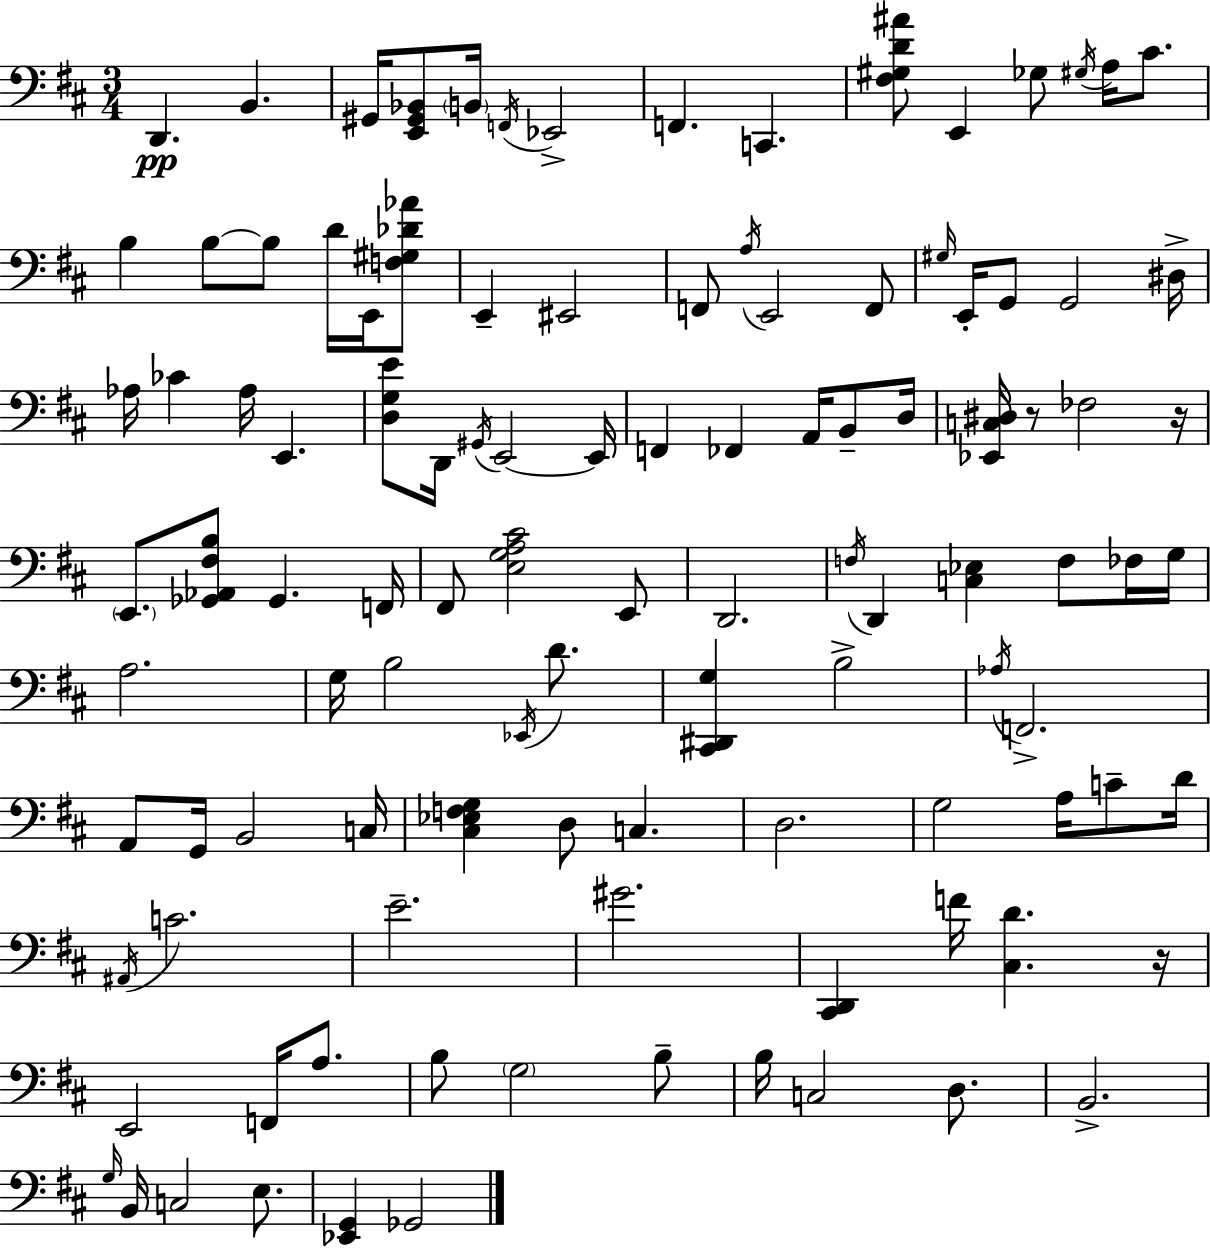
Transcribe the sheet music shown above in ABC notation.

X:1
T:
M:3/4
L:1/8
K:D clef=bass
!pp!D,,3 B,,3 | ^G,,/2 [E,,^G,,_B,,] =B,,/2 {/=F,,/2} !accent!_E,,4 | =F,,3 =C,,3 | [F,^G,D^A] E,,2 _G, {/^G,/2} =A,/2 C3/2 |
B,2 B,- B, D/2 E,,/2 [=F,^G,_D_A] | !tenuto!E,,2 ^E,,4 | =F,, {/A,/2} E,,4 =F,, | {^G,/2} .E,,/2 =G,, =G,,4 !accent!^D,/2 |
_A,/2 _C2 _A,/2 E,,3 | [D,G,E] D,,/2 {/^G,,/2} E,,4- E,,/2 | =F,,2 _F,,2 A,,/2 !tenuto!B,, D,/2 | [_E,,=C,^D,]/2 z _F,4 z/2 |
E,,3/2 [_G,,_A,,F,B,] _G,,3 =F,,/2 | F,, [E,G,A,C]4 E,, | D,,6 | {/=F,/2} D,,2 [=C,_E,]2 =F, _F,/2 G,/2 |
A,6 | G,/2 B,4 {/_E,,/2} D3/2 | [C,,^D,,G,]2 !accent!B,4 | {/_A,/2} !accent!=F,,6 |
A,, G,,/2 B,,4 =C,/2 | [C,_E,=F,G,]2 D, =C,3 | D,6 | G,4 A,/2 !tenuto!=C D/2 |
{/^A,,/2} =C6 | !tenuto!E6 | ^G6 | [C,,D,,]2 =F/2 [C,D]3 z/2 |
E,,4 =F,,/2 A,3/2 | B, G,4 !tenuto!B, | B,/2 =C,4 D,3/2 | !accent!B,,6 |
{G,/2} B,,/2 =C,4 E,3/2 | [_E,,G,,]2 _G,,4 |]